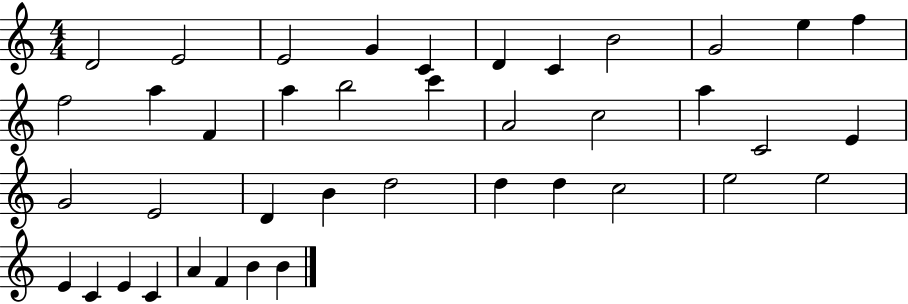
D4/h E4/h E4/h G4/q C4/q D4/q C4/q B4/h G4/h E5/q F5/q F5/h A5/q F4/q A5/q B5/h C6/q A4/h C5/h A5/q C4/h E4/q G4/h E4/h D4/q B4/q D5/h D5/q D5/q C5/h E5/h E5/h E4/q C4/q E4/q C4/q A4/q F4/q B4/q B4/q